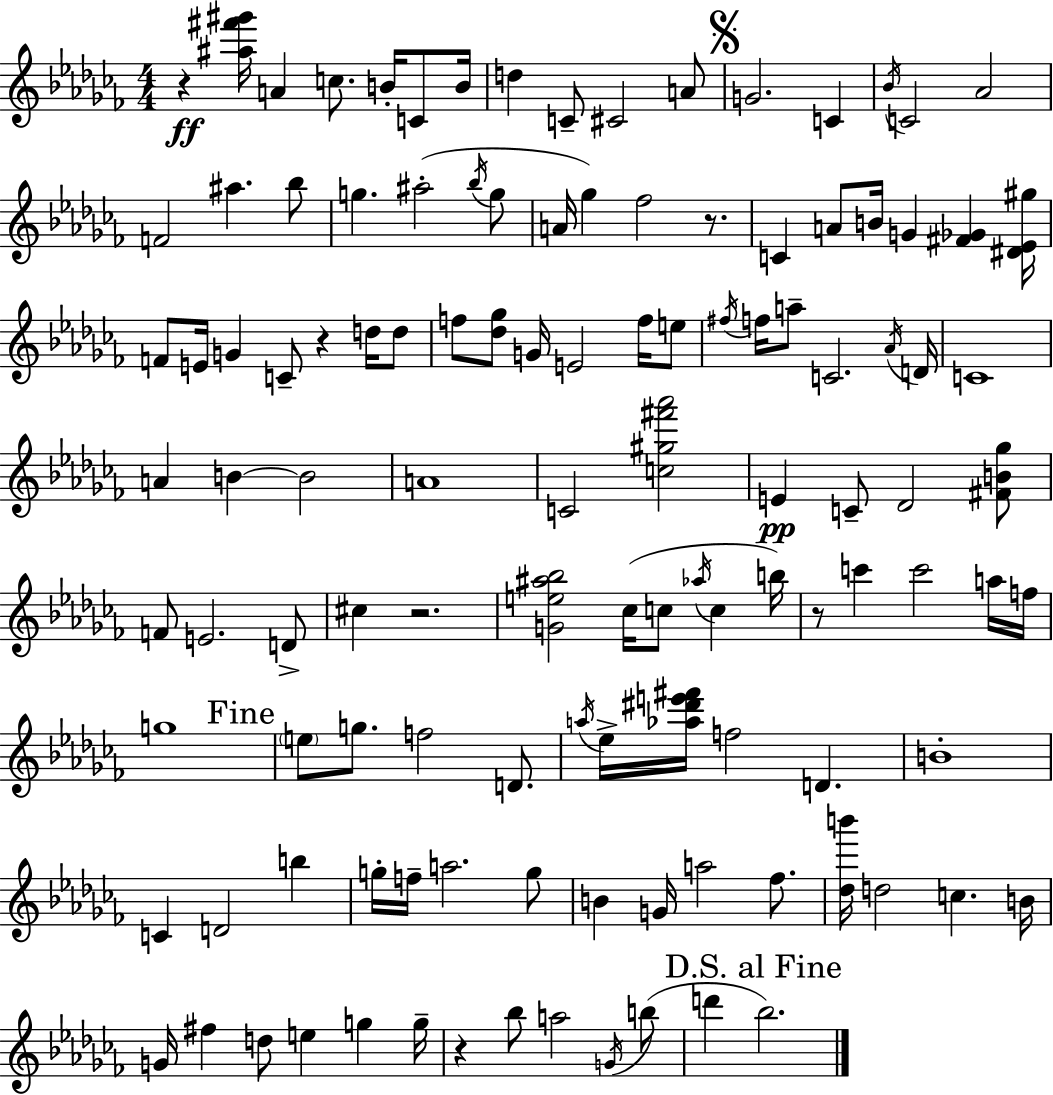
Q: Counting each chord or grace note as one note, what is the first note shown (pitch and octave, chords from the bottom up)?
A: [A#5,F#6,G#6]